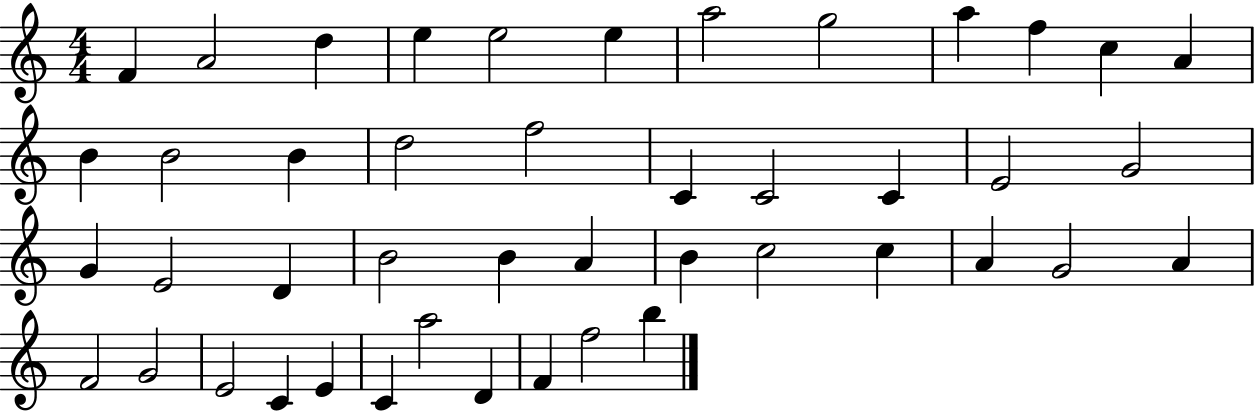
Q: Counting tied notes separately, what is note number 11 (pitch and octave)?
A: C5